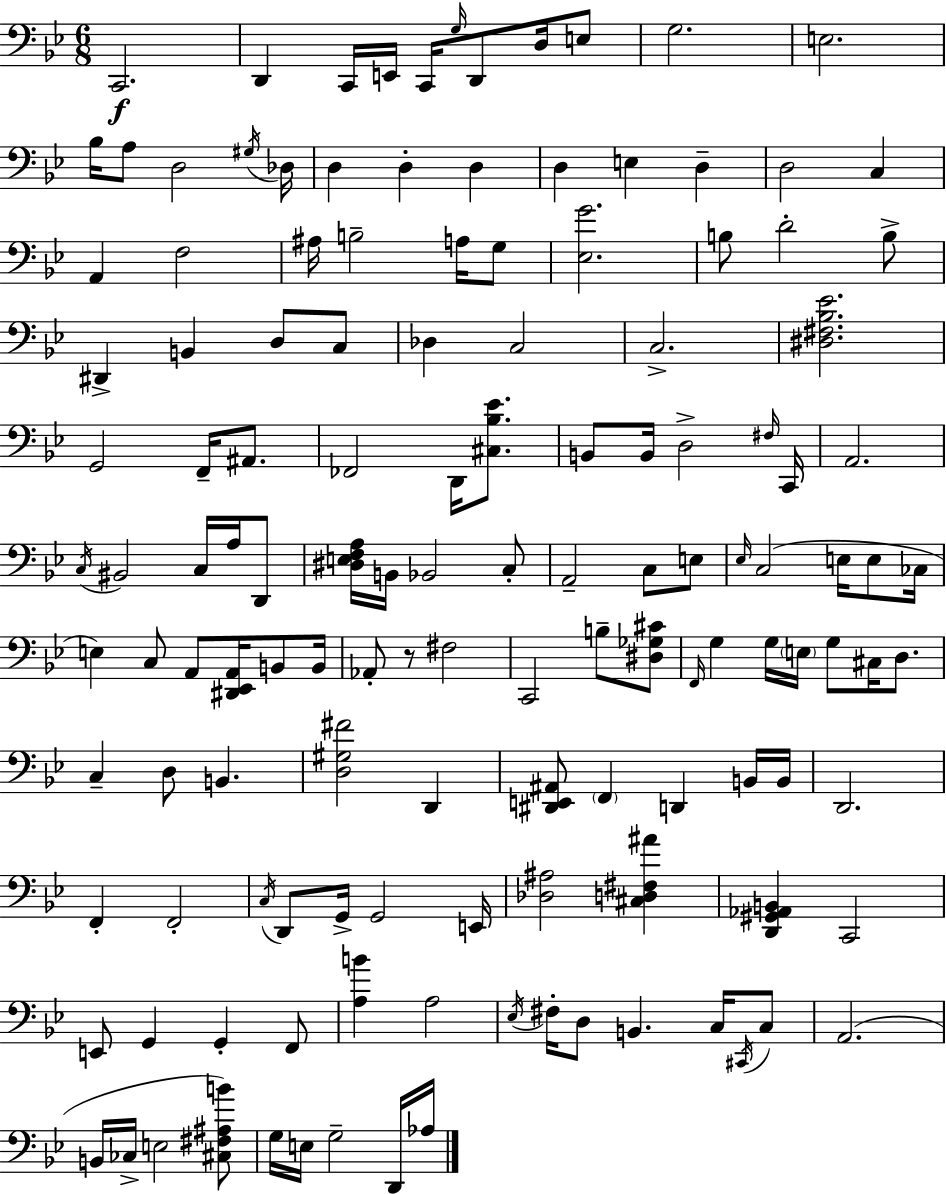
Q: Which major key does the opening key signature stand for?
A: Bb major